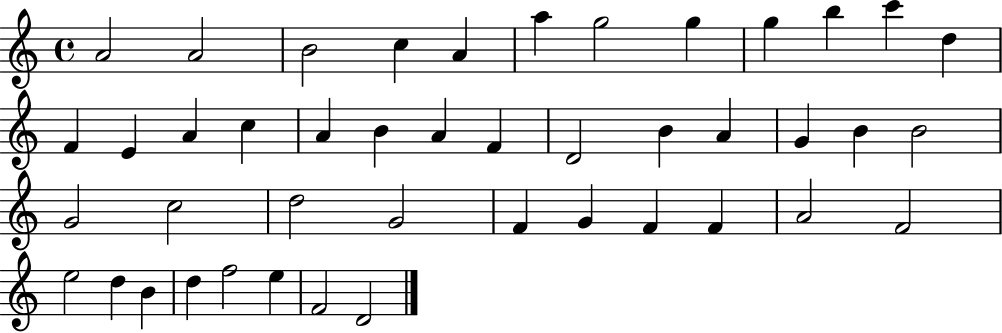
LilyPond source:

{
  \clef treble
  \time 4/4
  \defaultTimeSignature
  \key c \major
  a'2 a'2 | b'2 c''4 a'4 | a''4 g''2 g''4 | g''4 b''4 c'''4 d''4 | \break f'4 e'4 a'4 c''4 | a'4 b'4 a'4 f'4 | d'2 b'4 a'4 | g'4 b'4 b'2 | \break g'2 c''2 | d''2 g'2 | f'4 g'4 f'4 f'4 | a'2 f'2 | \break e''2 d''4 b'4 | d''4 f''2 e''4 | f'2 d'2 | \bar "|."
}